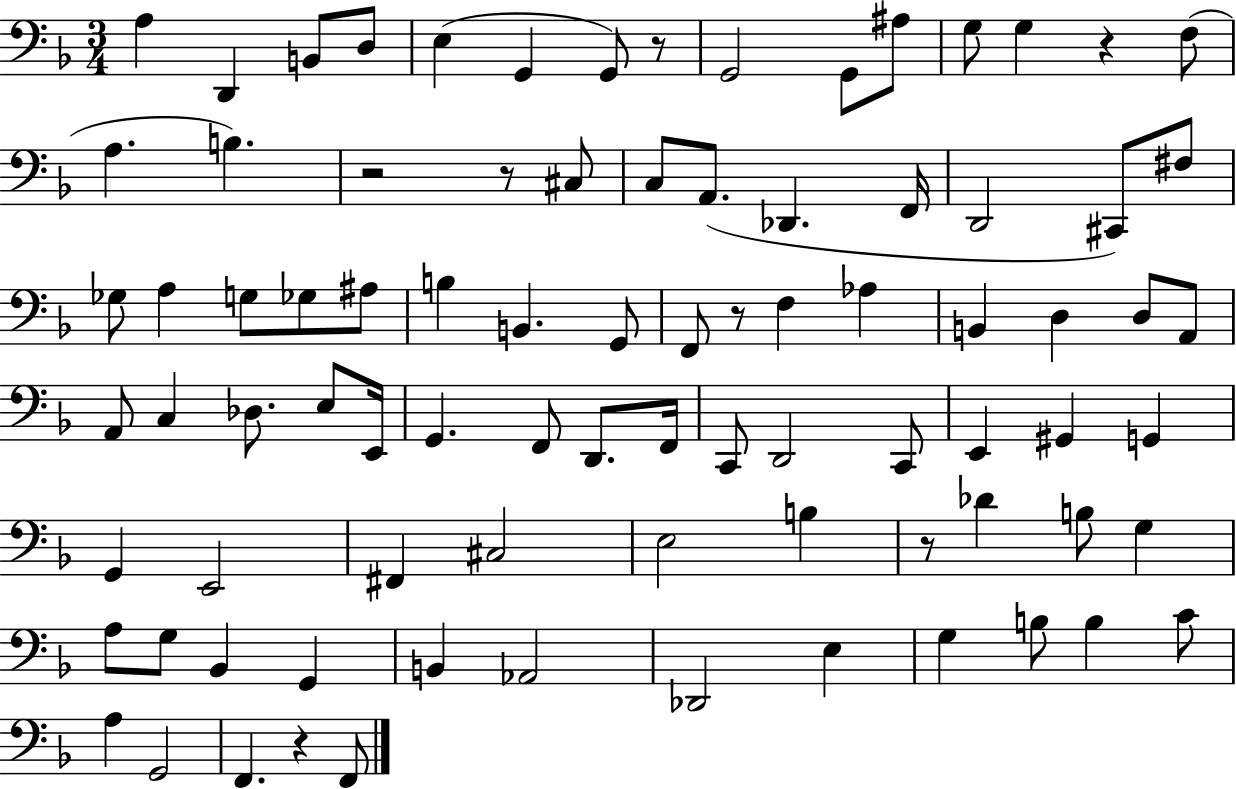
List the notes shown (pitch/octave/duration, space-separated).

A3/q D2/q B2/e D3/e E3/q G2/q G2/e R/e G2/h G2/e A#3/e G3/e G3/q R/q F3/e A3/q. B3/q. R/h R/e C#3/e C3/e A2/e. Db2/q. F2/s D2/h C#2/e F#3/e Gb3/e A3/q G3/e Gb3/e A#3/e B3/q B2/q. G2/e F2/e R/e F3/q Ab3/q B2/q D3/q D3/e A2/e A2/e C3/q Db3/e. E3/e E2/s G2/q. F2/e D2/e. F2/s C2/e D2/h C2/e E2/q G#2/q G2/q G2/q E2/h F#2/q C#3/h E3/h B3/q R/e Db4/q B3/e G3/q A3/e G3/e Bb2/q G2/q B2/q Ab2/h Db2/h E3/q G3/q B3/e B3/q C4/e A3/q G2/h F2/q. R/q F2/e